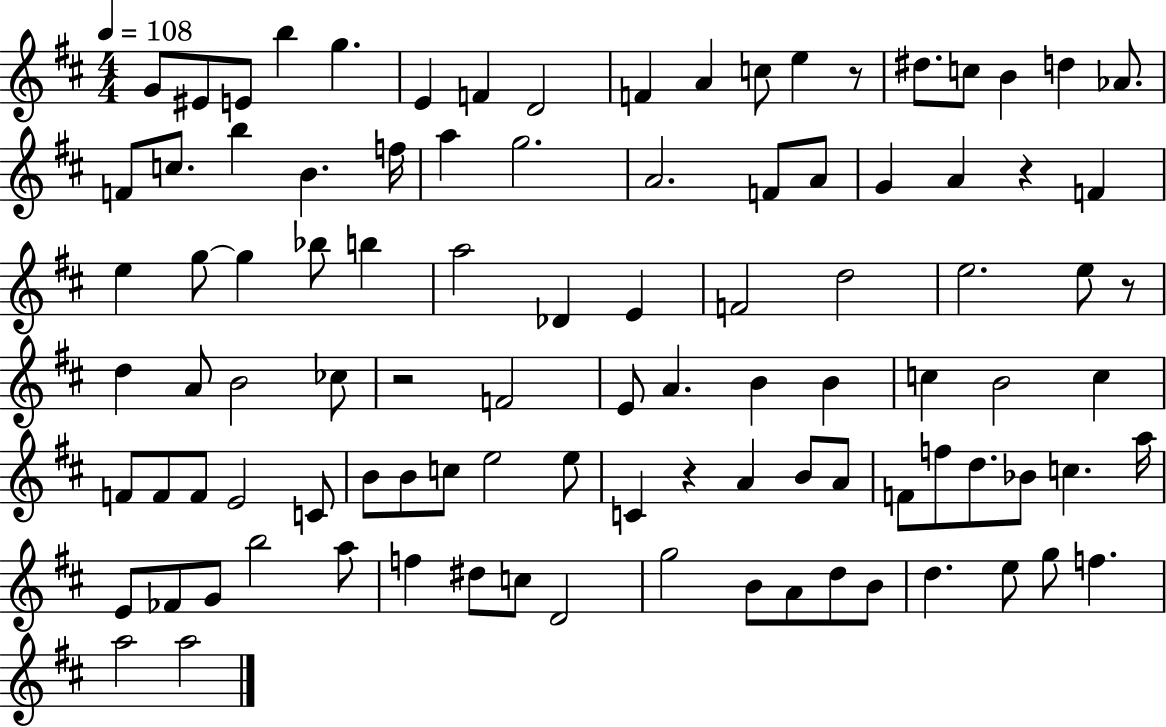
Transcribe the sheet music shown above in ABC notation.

X:1
T:
M:4/4
L:1/8
Q:1/4=108
K:D
G ^E =E b2 g3 | E2 =F2 D4 | =F2 A2 =c e2 z | ^d3/2 =c B2 =d2 _A3/2 |
=F =c3/2 b2 B3 =f/2 | a2 g6 | A6 =F A | G2 A2 z2 =F2 |
e2 g- g2 _b =b2 | a4 _D2 E2 | =F4 d4 | e6 e z |
d2 A B4 _c | z4 =F4 | E A3 B2 B2 | =c2 B4 =c2 |
=F =F =F E4 =C | B B =c e4 e | =C2 z2 A2 B A | =F =f d3/2 _B =c3 a/2 |
E _F G b4 a | =f2 ^d =c =D4 | g4 B A d B | d3 e g =f3 |
a4 a4 |]